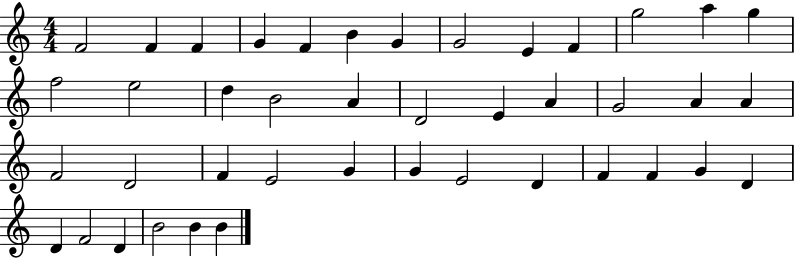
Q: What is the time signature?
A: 4/4